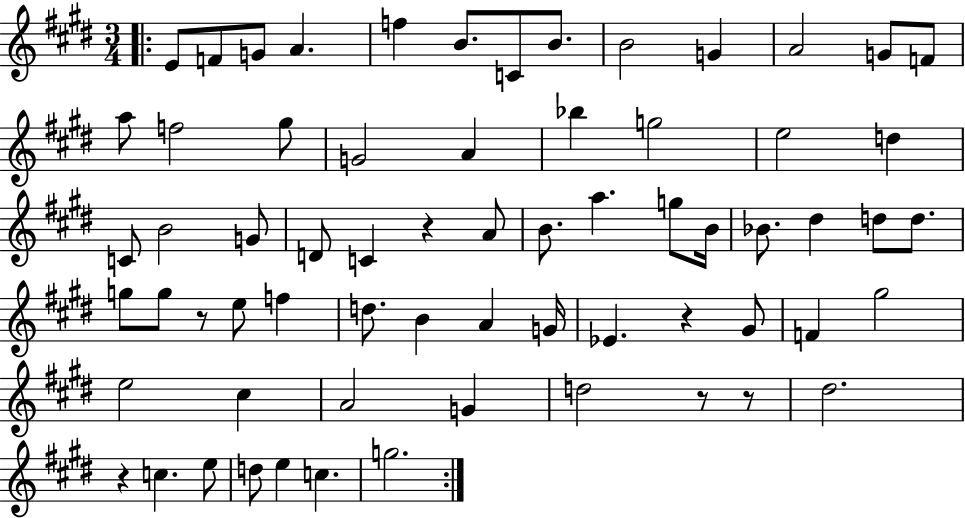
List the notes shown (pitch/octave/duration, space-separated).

E4/e F4/e G4/e A4/q. F5/q B4/e. C4/e B4/e. B4/h G4/q A4/h G4/e F4/e A5/e F5/h G#5/e G4/h A4/q Bb5/q G5/h E5/h D5/q C4/e B4/h G4/e D4/e C4/q R/q A4/e B4/e. A5/q. G5/e B4/s Bb4/e. D#5/q D5/e D5/e. G5/e G5/e R/e E5/e F5/q D5/e. B4/q A4/q G4/s Eb4/q. R/q G#4/e F4/q G#5/h E5/h C#5/q A4/h G4/q D5/h R/e R/e D#5/h. R/q C5/q. E5/e D5/e E5/q C5/q. G5/h.